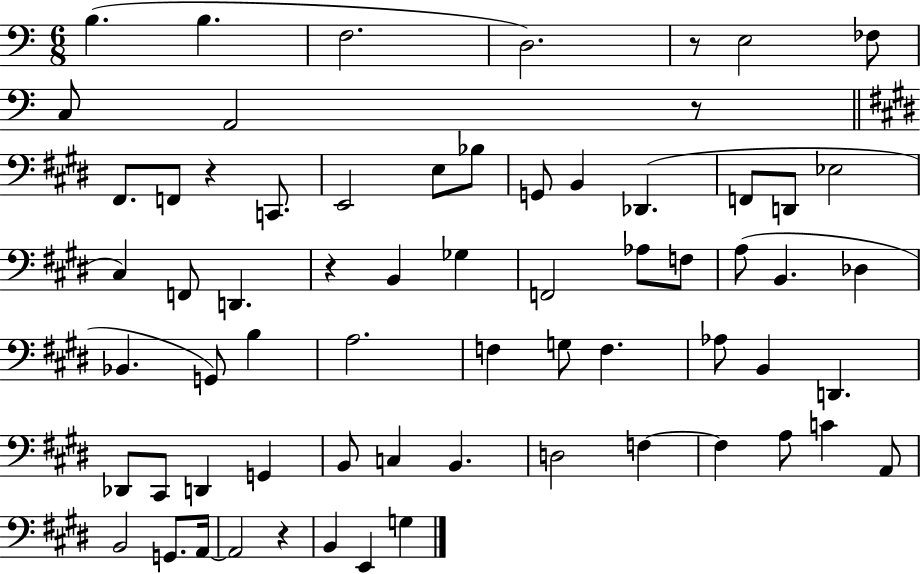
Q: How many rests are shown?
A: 5